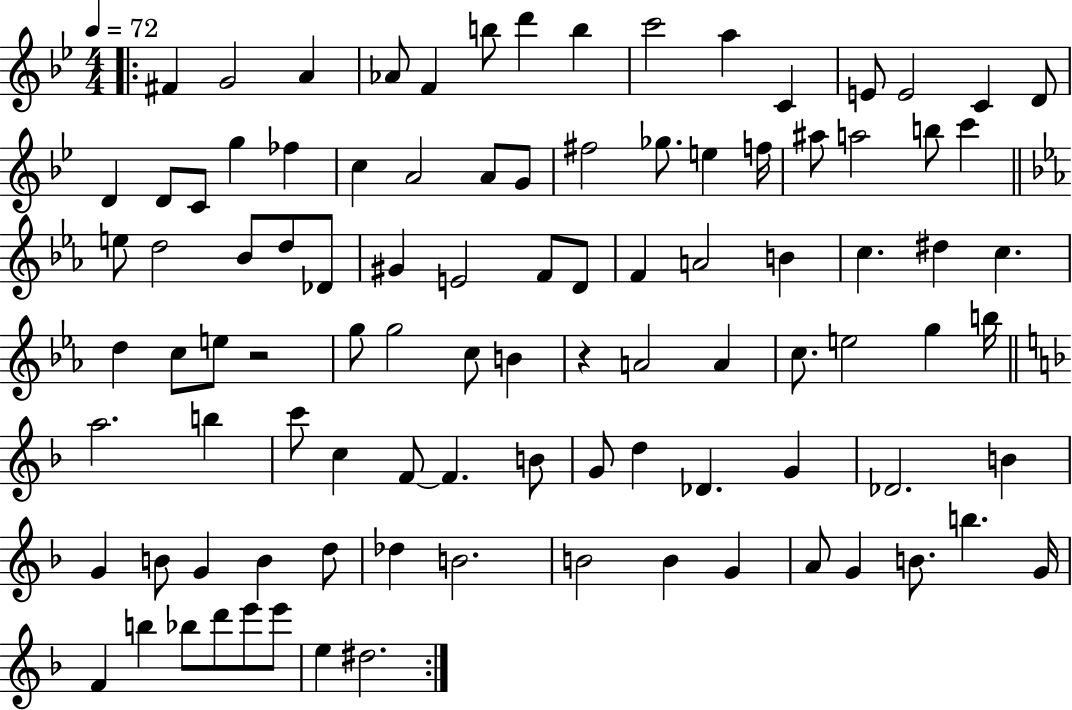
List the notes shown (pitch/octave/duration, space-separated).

F#4/q G4/h A4/q Ab4/e F4/q B5/e D6/q B5/q C6/h A5/q C4/q E4/e E4/h C4/q D4/e D4/q D4/e C4/e G5/q Fb5/q C5/q A4/h A4/e G4/e F#5/h Gb5/e. E5/q F5/s A#5/e A5/h B5/e C6/q E5/e D5/h Bb4/e D5/e Db4/e G#4/q E4/h F4/e D4/e F4/q A4/h B4/q C5/q. D#5/q C5/q. D5/q C5/e E5/e R/h G5/e G5/h C5/e B4/q R/q A4/h A4/q C5/e. E5/h G5/q B5/s A5/h. B5/q C6/e C5/q F4/e F4/q. B4/e G4/e D5/q Db4/q. G4/q Db4/h. B4/q G4/q B4/e G4/q B4/q D5/e Db5/q B4/h. B4/h B4/q G4/q A4/e G4/q B4/e. B5/q. G4/s F4/q B5/q Bb5/e D6/e E6/e E6/e E5/q D#5/h.